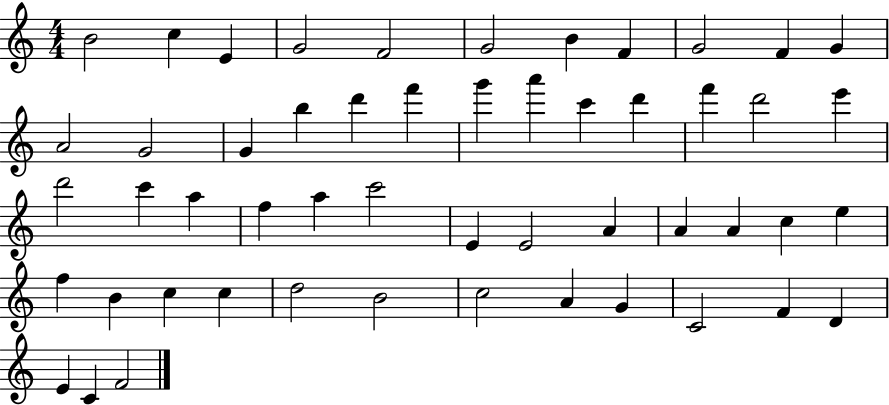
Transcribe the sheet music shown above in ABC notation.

X:1
T:
M:4/4
L:1/8
K:C
B4 c2 E2 | G4 F4 | G4 B2 F2 | G4 F2 G2 |
A4 G4 | G2 b2 d'2 f'2 | g'2 a'2 c'2 d'2 | f'2 d'4 e'2 |
d'4 c'2 a2 | f2 a2 c'4 | E2 E4 A2 | A2 A2 c2 e2 |
f2 B2 c2 c2 | d4 B4 | c4 A2 G2 | C4 F2 D2 |
E2 C2 F4 |]